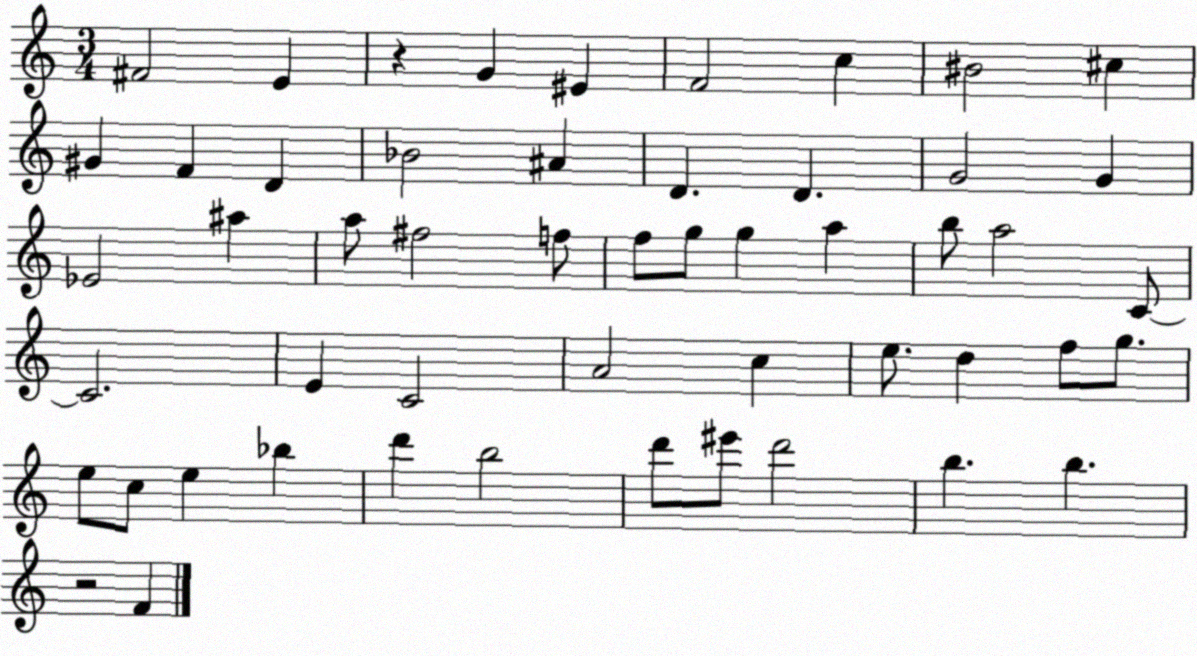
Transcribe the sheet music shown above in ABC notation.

X:1
T:
M:3/4
L:1/8
K:C
^F4 E2 | z2 G2 ^E2 | F4 c2 | ^B4 ^c2 |
^G2 F2 D2 | _B4 ^A2 | D3 D3 | G4 G2 |
_E4 ^a2 | a ^f4 =f | f g g2 a2 | b a4 C- |
C6 | E2 C4 | A4 c2 | e3/2 d2 f g3/2 |
e c e2 _b2 | d'2 b4 | d' ^e' d'4 | b3 b3 |
z4 F2 |]